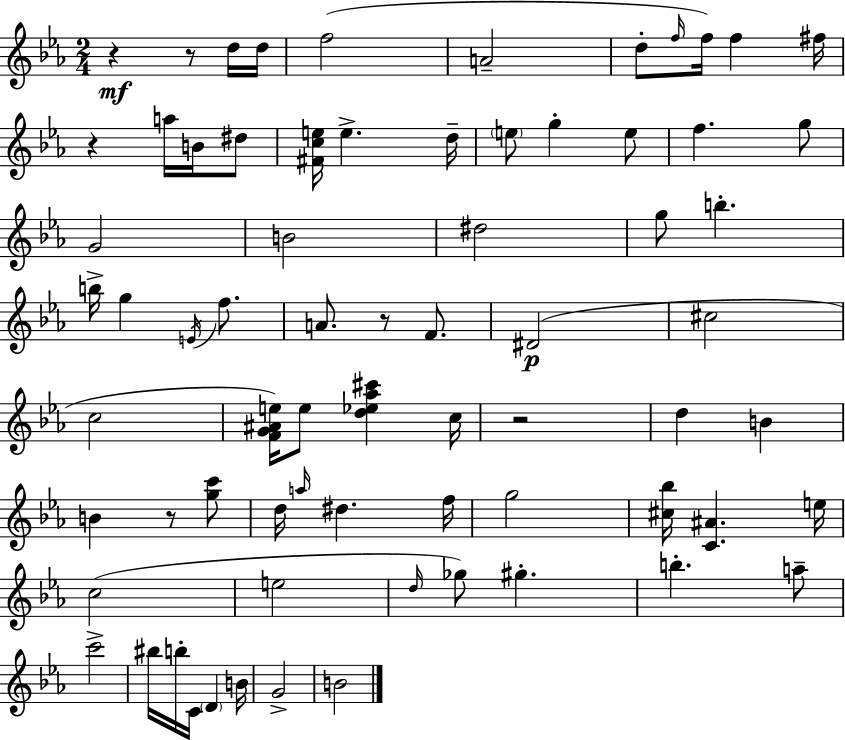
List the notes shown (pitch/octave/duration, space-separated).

R/q R/e D5/s D5/s F5/h A4/h D5/e {F5/s} F5/s F5/q F#5/s R/q A5/s B4/s D#5/e [F#4,C5,E5]/s E5/q. D5/s E5/e G5/q E5/e F5/q. G5/e G4/h B4/h D#5/h G5/e B5/q. B5/s G5/q {E4/s} F5/e. A4/e. R/e F4/e. D#4/h C#5/h C5/h [F4,G4,A#4,E5]/s E5/e [D5,Eb5,Ab5,C#6]/q C5/s R/h D5/q B4/q B4/q R/e [G5,C6]/e D5/s {A5/s} D#5/q. F5/s G5/h [C#5,Bb5]/s [C4,A#4]/q. E5/s C5/h E5/h {D5/s} Gb5/e G#5/q. B5/q. A5/e C6/h B#5/s B5/s C4/s D4/q B4/s G4/h B4/h